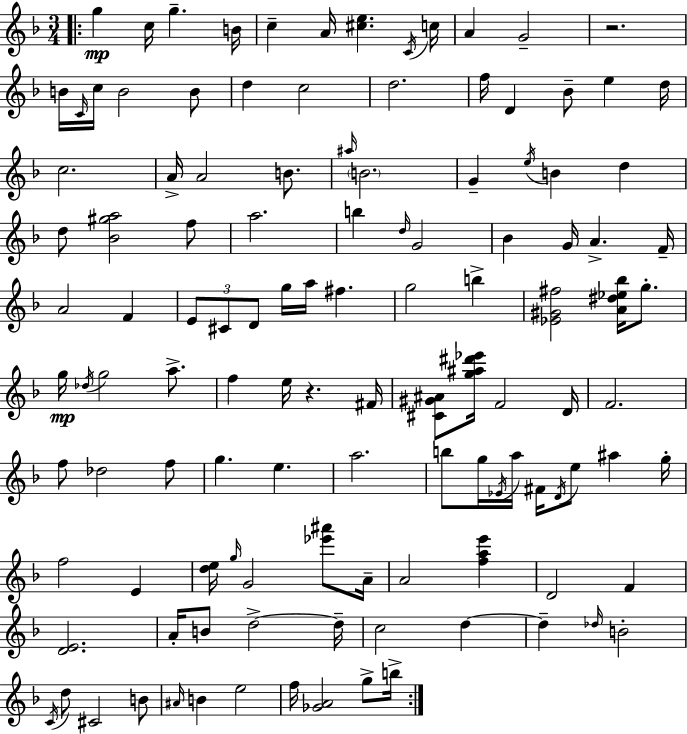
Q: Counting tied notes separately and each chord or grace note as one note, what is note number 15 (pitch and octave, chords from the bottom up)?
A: B4